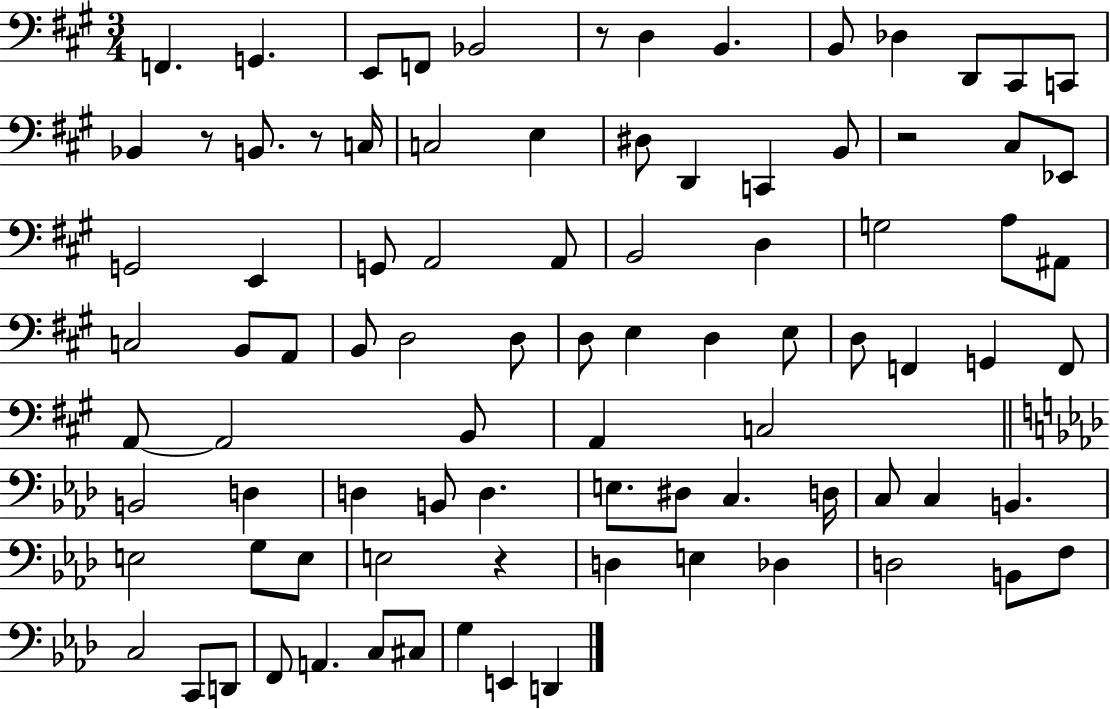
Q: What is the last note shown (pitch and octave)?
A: D2